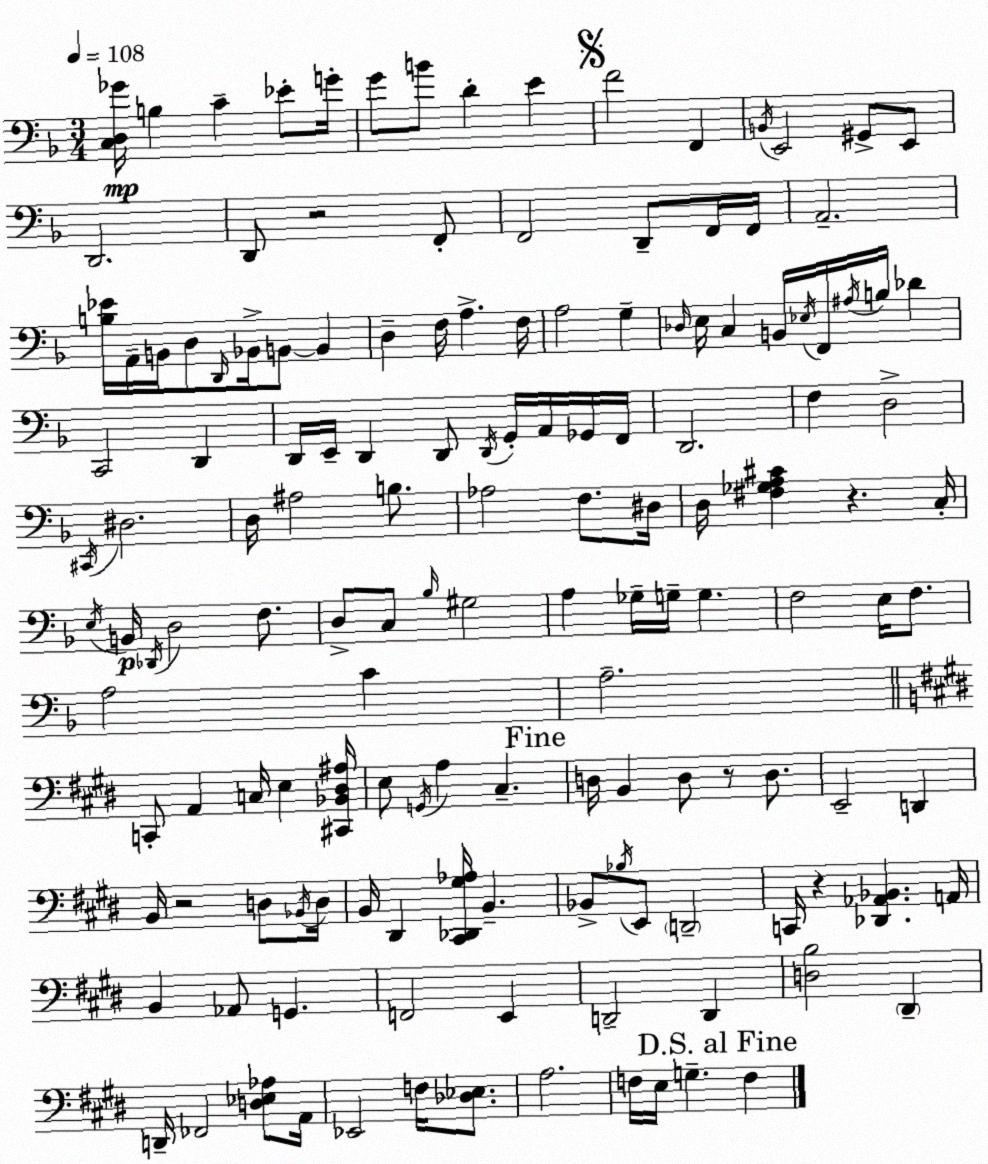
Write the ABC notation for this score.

X:1
T:
M:3/4
L:1/8
Q:1/4=108
K:F clef=bass
!mp![C,D,_G]/2 =B,2 !tenuto!C2 ._E .=G/2 | G =B .D2 E2 !segno!| F4 F,,2 | {/=B,,/2} E,,4 !accent!^G,, E,, |
D,,6 | D,, z4 .F,, | F,,4 !tenuto!D,, F,,/2 F,,/2 | !tenuto!A,,6 |
[=B,_E]/2 !tenuto!A,,/2 =B,,/2 D, {D,,/2} !accent!_B,,/2 =B,,- =B,,2 | !tenuto!D,2 F,/2 !accent!A,3 F,/2 | A,4 !tenuto!G,2 | {_D,/2} E,/2 C,2 =B,,/2 {/_E,/2} F,,/2 {/^A,/2} =B,/2 _D2 |
C,,4 D,,2 | D,,/2 !tenuto!E,,/2 D,,2 D,, {/D,,/2} .G,,/2 A,,/2 _G,,/2 F,,/2 | D,,6 | F,2 !accent!D,4 |
{/^C,,/2} ^D,6 | D,/2 ^A,4 =B,3/2 | _A,4 F,3/2 ^D,/2 | D,/2 [^F,_G,A,^C]2 z3 .=C,/2 |
{/E,/2} !p!=B,,/2 {/_D,,/2} =D,4 F,3/2 | !accent!D, C, {B,/2} ^G,4 | A,2 !tenuto!_G,/2 !tenuto!=G,/2 =G,3 | F,4 E,/2 F,3/2 |
A,4 C2 | !tenuto!A,6 ||
K:E clef=bass
.=C,, A,,2 =C,/2 E,2 [^C,,_B,,D,^A,]/2 | E, {/=G,,/2} A,2 !tenuto!C,3 "^Fine"| =D,/2 B,,2 =D, z =D,3/2 | !tenuto!E,,4 =D,,2 |
B,,/2 z4 =D, {/_B,,/2} =D,/2 | B,,/2 D,,2 [C,,_D,,G,_A,]/2 !tenuto!B,,3 | !accent!_B,, {/_B,/2} E,, !tenuto!=D,,4 | =C,,/2 z2 [_D,,_A,,_B,,]3 =A,,/2 |
B,,2 _A,, =G,,3 | =F,,4 E,,2 | !tenuto!=D,,4 =D,,2 | [=D,B,]4 !tenuto!^D,,2 |
!tenuto!=D,,/2 _F,,4 [=D,_E,_A,] =A,,/2 | _E,,4 =F,/2 [_D,_E,]3/2 | A,6 | =F,/2 E,/2 !tenuto!=G,3 =F,2 "^D.S. al Fine"|]